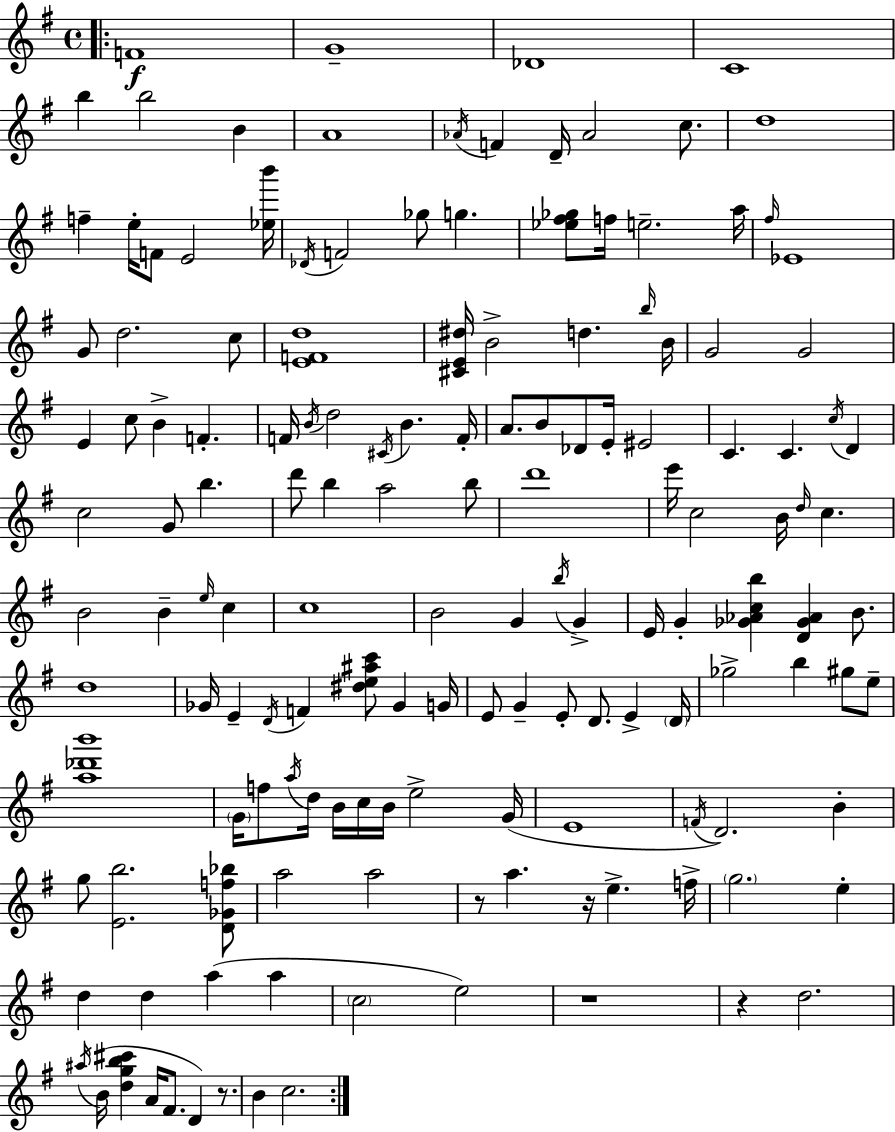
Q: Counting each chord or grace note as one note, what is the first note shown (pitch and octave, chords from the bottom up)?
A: F4